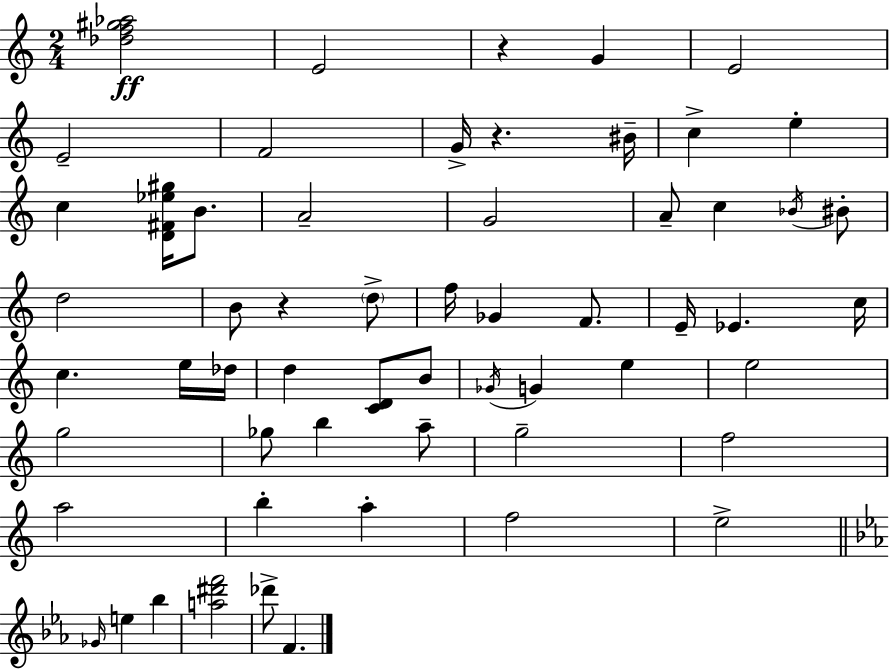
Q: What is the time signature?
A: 2/4